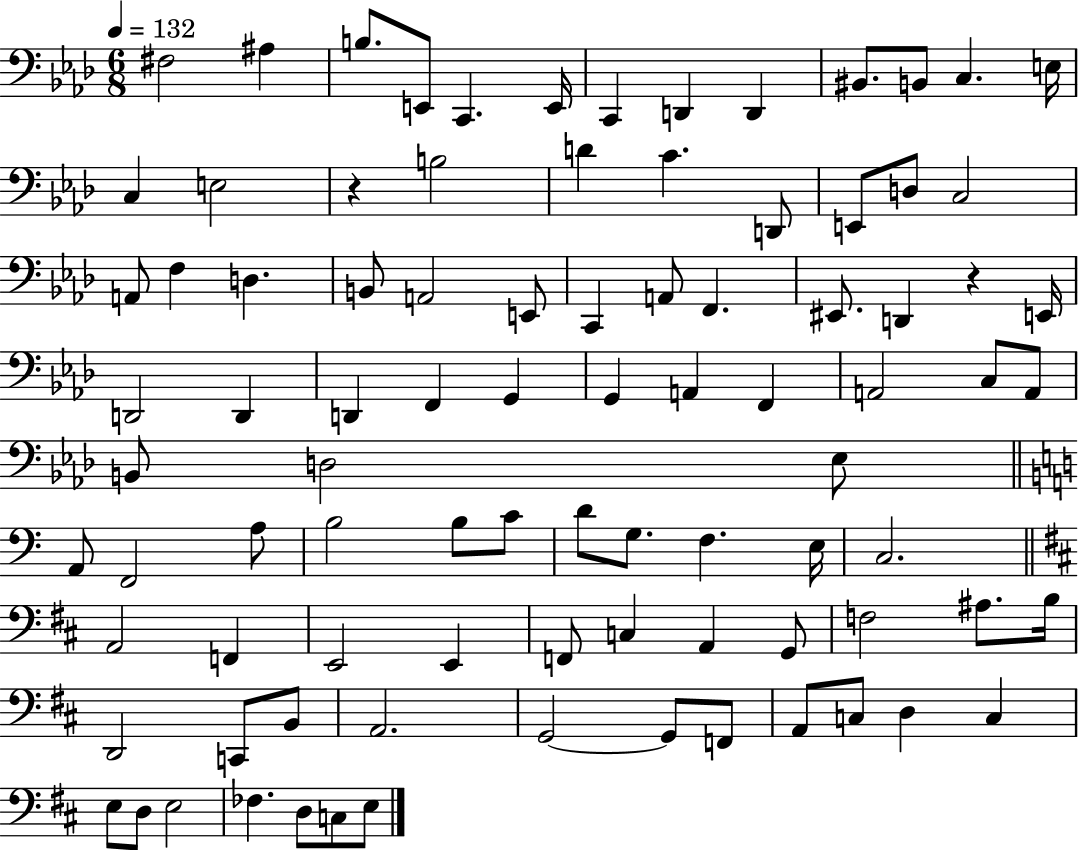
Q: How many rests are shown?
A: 2